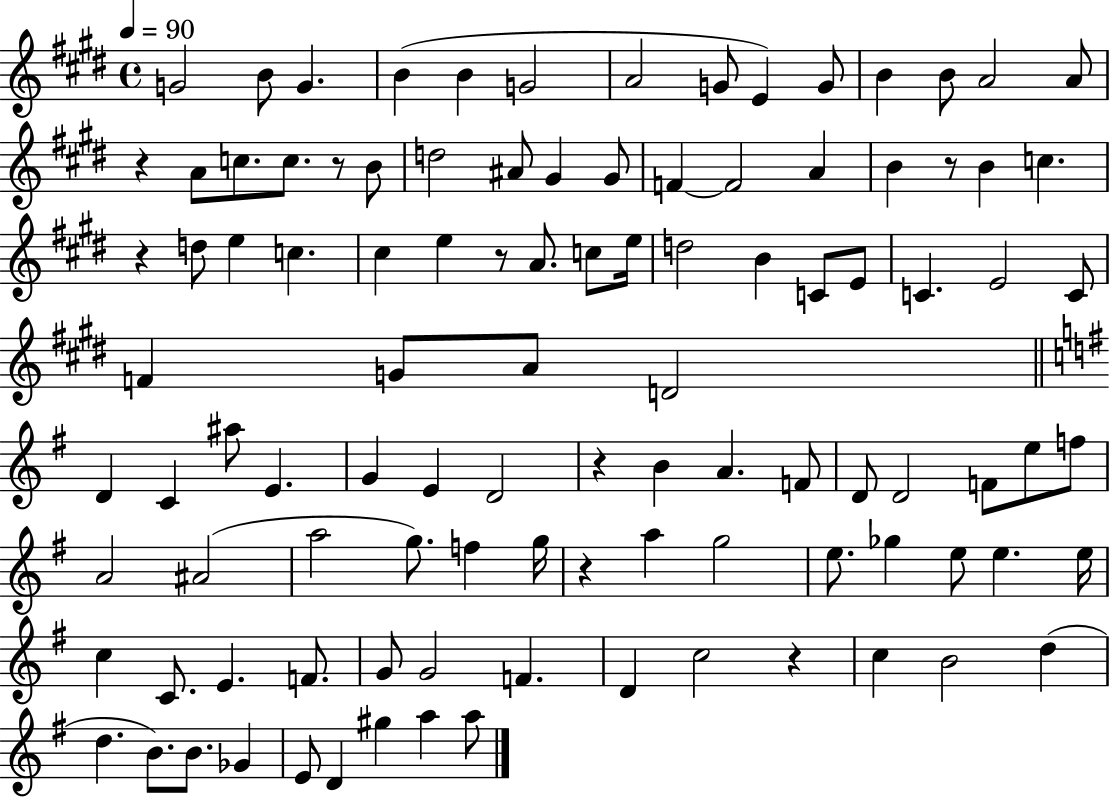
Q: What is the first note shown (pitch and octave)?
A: G4